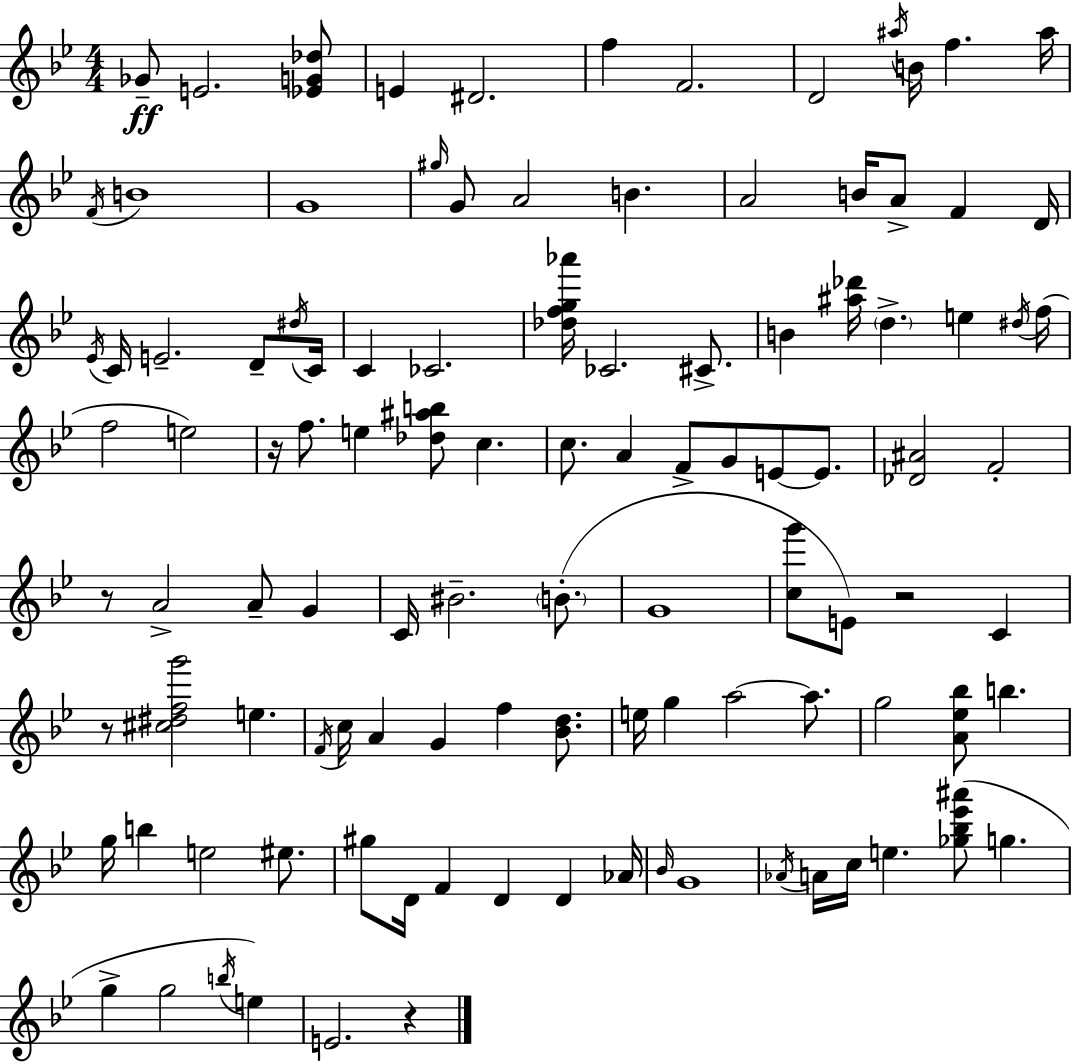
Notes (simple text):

Gb4/e E4/h. [Eb4,G4,Db5]/e E4/q D#4/h. F5/q F4/h. D4/h {A#5/s} B4/s F5/q. A#5/s {F4/s} B4/w G4/w {G#5/s} G4/e A4/h B4/q. A4/h B4/s A4/e F4/q D4/s {Eb4/s} C4/s E4/h. D4/e {D#5/s} C4/s C4/q Cb4/h. [Db5,F5,G5,Ab6]/s Cb4/h. C#4/e. B4/q [A#5,Db6]/s D5/q. E5/q {D#5/s} F5/s F5/h E5/h R/s F5/e. E5/q [Db5,A#5,B5]/e C5/q. C5/e. A4/q F4/e G4/e E4/e E4/e. [Db4,A#4]/h F4/h R/e A4/h A4/e G4/q C4/s B#4/h. B4/e. G4/w [C5,G6]/e E4/e R/h C4/q R/e [C#5,D#5,F5,G6]/h E5/q. {F4/s} C5/s A4/q G4/q F5/q [Bb4,D5]/e. E5/s G5/q A5/h A5/e. G5/h [A4,Eb5,Bb5]/e B5/q. G5/s B5/q E5/h E#5/e. G#5/e D4/s F4/q D4/q D4/q Ab4/s {Bb4/s} G4/w {Ab4/s} A4/s C5/s E5/q. [Gb5,Bb5,Eb6,A#6]/e G5/q. G5/q G5/h {B5/s} E5/q E4/h. R/q